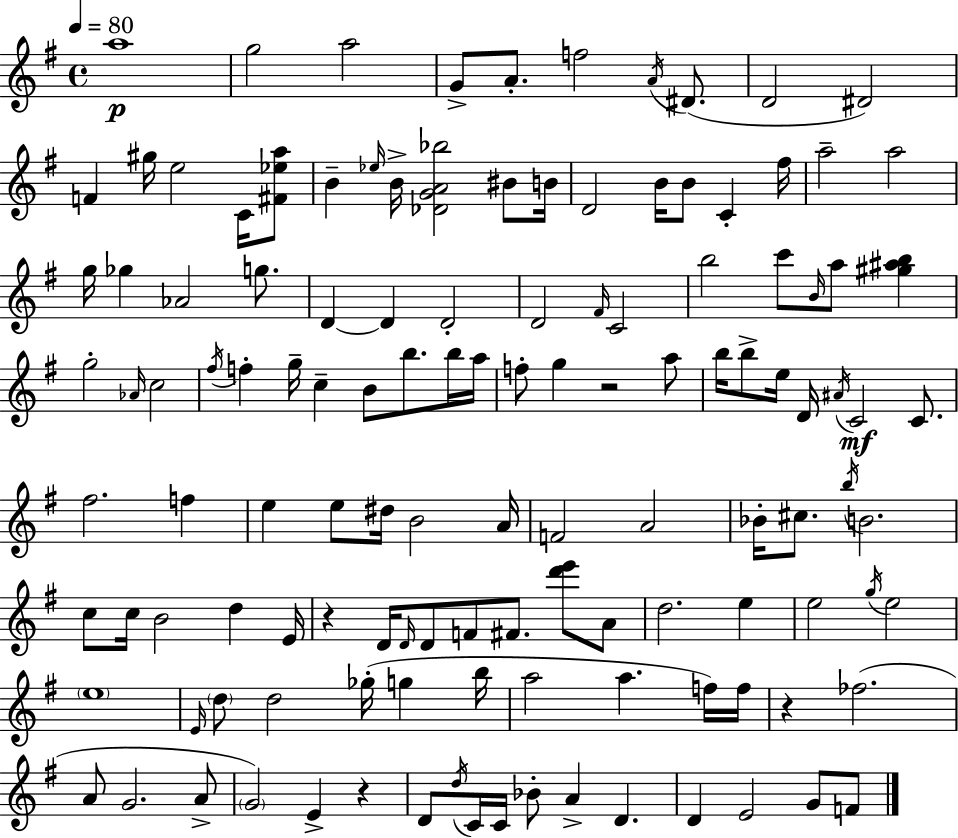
{
  \clef treble
  \time 4/4
  \defaultTimeSignature
  \key g \major
  \tempo 4 = 80
  a''1\p | g''2 a''2 | g'8-> a'8.-. f''2 \acciaccatura { a'16 }( dis'8. | d'2 dis'2) | \break f'4 gis''16 e''2 c'16 <fis' ees'' a''>8 | b'4-- \grace { ees''16 } b'16-> <des' g' a' bes''>2 bis'8 b'16 | d'2 b'16 b'8 c'4-. fis''16 | a''2-- a''2 | \break g''16 ges''4 aes'2 g''8. | d'4~ d'4 d'2-. | d'2 \grace { fis'16 } c'2 | b''2 c'''8 \grace { b'16 } a''8 <gis'' ais'' b''>4 | \break g''2-. \grace { aes'16 } c''2 | \acciaccatura { fis''16 } f''4-. g''16-- c''4-- b'8 b''8. b''16 a''16 | f''8-. g''4 r2 a''8 | b''16 b''8-> e''16 d'16 \acciaccatura { ais'16 } c'2\mf c'8. | \break fis''2. f''4 | e''4 e''8 dis''16 b'2 a'16 | f'2 a'2 | bes'16-. cis''8. \acciaccatura { b''16 } b'2. | \break c''8 c''16 b'2 d''4 e'16 | r4 d'16 \grace { d'16 } d'8 f'8 fis'8. <d''' e'''>8 a'8 | d''2. e''4 | e''2 \acciaccatura { g''16 } e''2 | \break \parenthesize e''1 | \grace { e'16 } \parenthesize d''8 d''2 ges''16-.( g''4 b''16 | a''2 a''4. f''16) f''16 | r4 fes''2.( | \break a'8 g'2. a'8-> | \parenthesize g'2) e'4-> r4 | d'8 \acciaccatura { d''16 } c'16 c'16 bes'8-. a'4-> d'4. | d'4 e'2 g'8 f'8 | \break \bar "|."
}